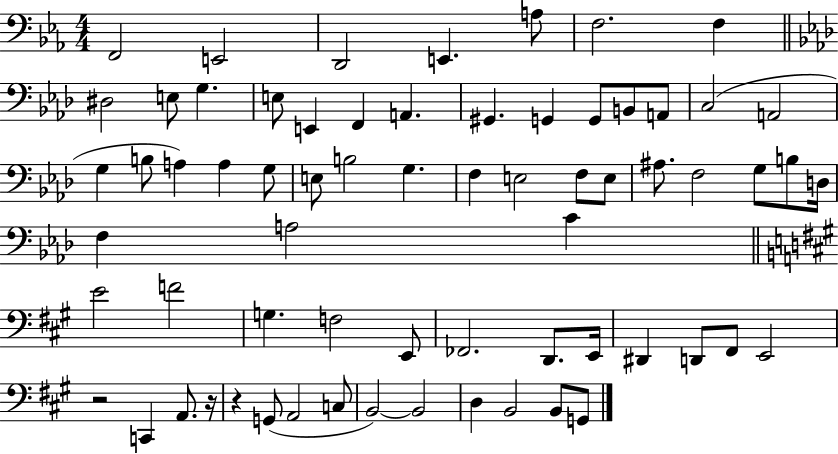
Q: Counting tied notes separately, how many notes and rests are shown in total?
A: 67